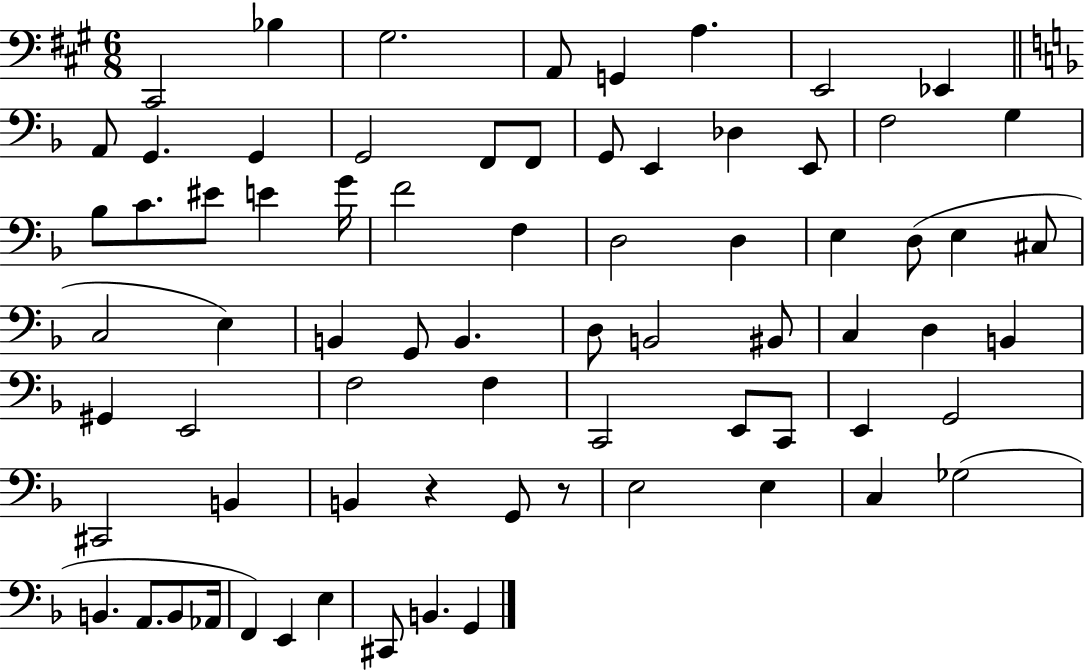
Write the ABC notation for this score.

X:1
T:
M:6/8
L:1/8
K:A clef=bass
C,,4 _B,2 | G,6 | A,, =G,,2 A,3 | E,,4 _E,,2 ||
K:F clef=bass
A,, G,,3 G,,2 | G,,4 F,, F,, | G,, E,,2 _D,2 E,, | F,4 G,2 |
B, C3/2 ^E =E2 G/2 | F4 F,2 | D,4 D,2 | E,2 (D, E,2 ^C, |
C,4 E,2) | =B,,2 G,, =B,,3 | D, =B,,4 ^B,, | C,2 D,2 =B,,2 |
^G,,2 E,,4 | F,4 F,2 | C,,4 E,, C,, | E,,2 G,,4 |
^C,,4 =B,,2 | =B,,2 z2 G,, z | E,4 E,2 | C,2 (_G,4 |
=B,,3 A,,3/2 =B,, _A,,/2 | F,,2) E,,2 E,2 | ^C,, =B,,3 G,,2 |]